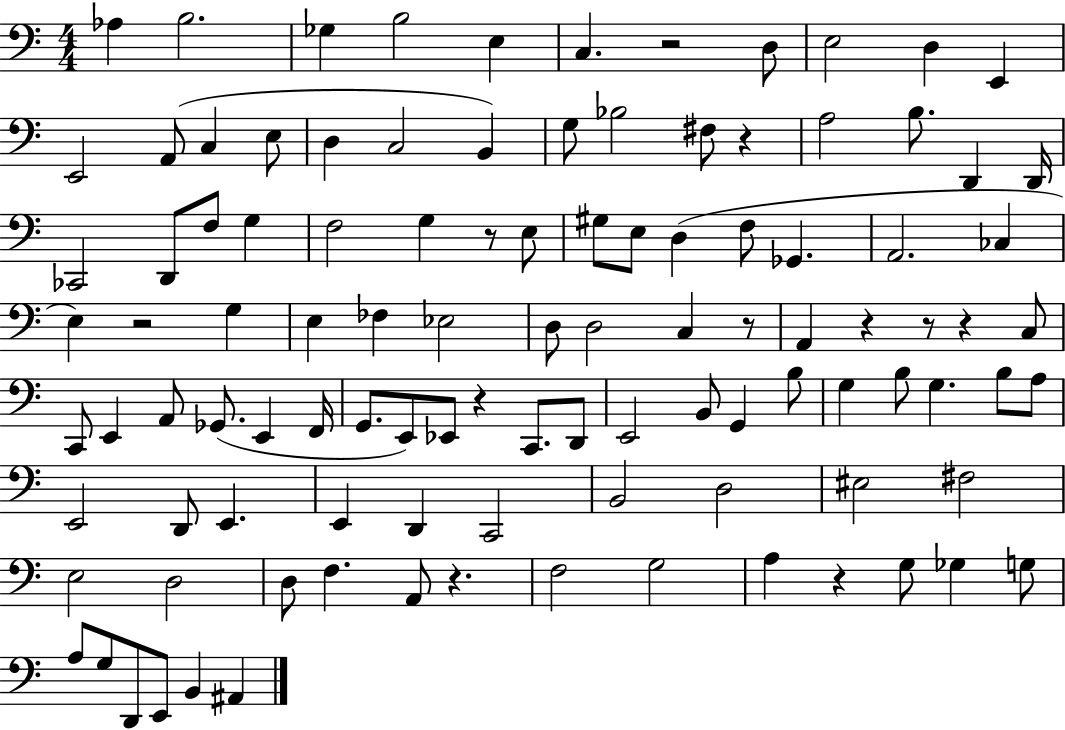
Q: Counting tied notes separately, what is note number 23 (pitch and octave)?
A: D2